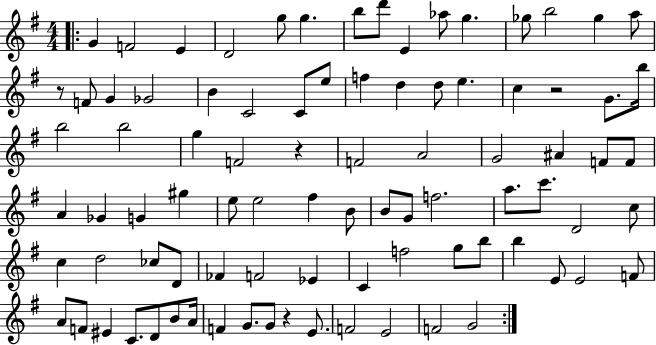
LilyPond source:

{
  \clef treble
  \numericTimeSignature
  \time 4/4
  \key g \major
  \repeat volta 2 { \bar ".|:" g'4 f'2 e'4 | d'2 g''8 g''4. | b''8 d'''8 e'4 aes''8 g''4. | ges''8 b''2 ges''4 a''8 | \break r8 f'8 g'4 ges'2 | b'4 c'2 c'8 e''8 | f''4 d''4 d''8 e''4. | c''4 r2 g'8. b''16 | \break b''2 b''2 | g''4 f'2 r4 | f'2 a'2 | g'2 ais'4 f'8 f'8 | \break a'4 ges'4 g'4 gis''4 | e''8 e''2 fis''4 b'8 | b'8 g'8 f''2. | a''8. c'''8. d'2 c''8 | \break c''4 d''2 ces''8 d'8 | fes'4 f'2 ees'4 | c'4 f''2 g''8 b''8 | b''4 e'8 e'2 f'8 | \break a'8 f'8 eis'4 c'8. d'8 b'8 a'16 | f'4 g'8. g'8 r4 e'8. | f'2 e'2 | f'2 g'2 | \break }
}